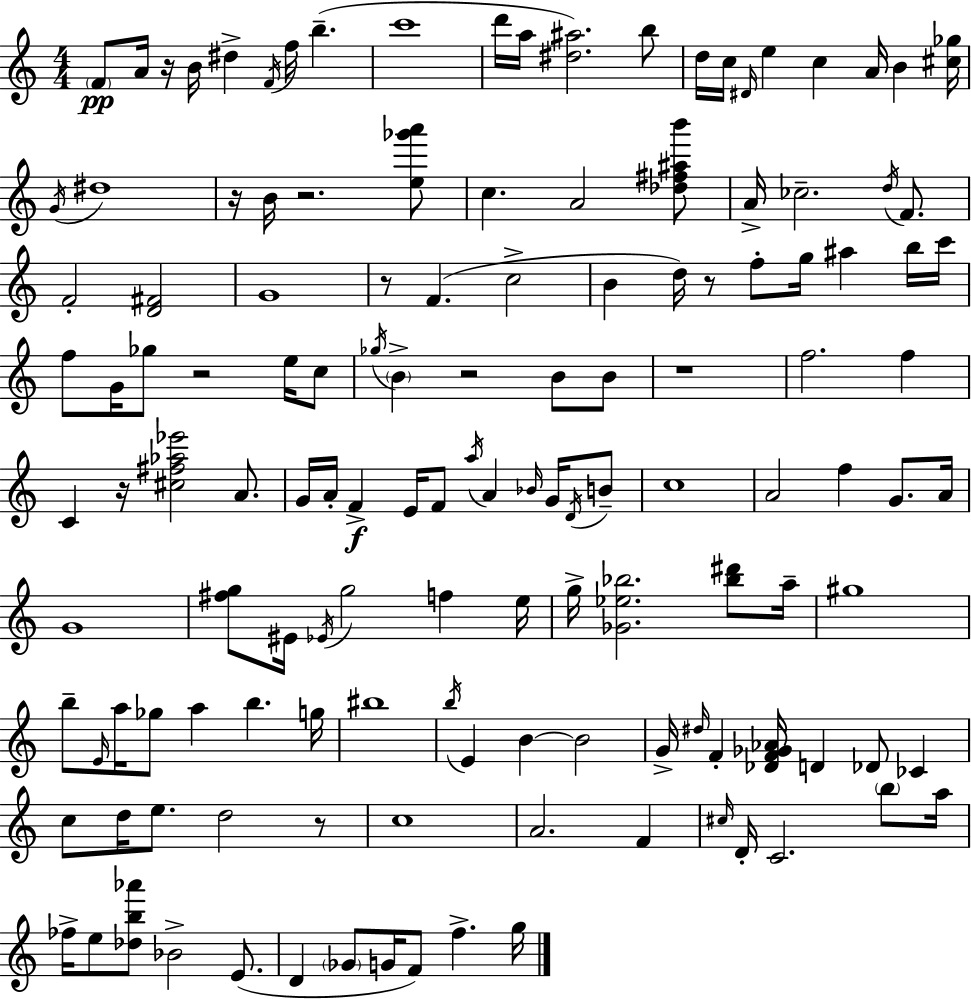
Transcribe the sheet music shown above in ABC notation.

X:1
T:
M:4/4
L:1/8
K:Am
!pp!F A/2 z/2 B/2 !accent!^d2 {/F/2} f/2 (!tenuto!b3 | c'8 | d'/2 a/2 [^d^a]6) b | d/2 c/2 {^D/2} e2 c2 A/2 B2 [^c_g]/2 |
{/G/2} ^d8 | z/2 B/2 z6 [e_g'a'] | c3 A4 [_d^f^ab'] | !accent!A/2 !tenuto!_c6 {/d/2} F3/2 |
.F4 [D^F]4 | G8 | z (F3 !accent!c4 | B2 d/2) z .f g/2 ^a2 b/2 c'/2 |
f G/2 _g z4 e/2 c | {/_g/2} !accent!B2 z4 B B | z8 | f6 f2 |
C2 z/2 [^c^f_a_e']4 =A3/2 | G/2 .A/2 !f!!accent!F2 E/2 F {/a/2} A2 {_B/2} G/2 {/D/2} !tenuto!=B | c8 | A4 f2 G3/2 A/2 |
G8 | [^fg] ^E/2 {/_E/2} g4 =f2 =e/2 | !accent!g/2 [_G_e_b]6 [_b^d'] !tenuto!a/2 | ^g8 |
!tenuto!b {E/2} a/2 _g a2 b3 =g/2 | ^b8 | {/b/2} E2 B2- B4 | !accent!G/2 {^d/2} .F2 [_DF_G_A]/2 =D2 _D _C2 |
c d/2 e3/2 d4 z | c8 | A6 F2 | {^c/2} .D/2 =C6 b a/2 |
!accent!_f/2 e [_db_a'] !accent!_B4 (E3/2 | D2 _G =G/2 F) !accent!f3 =g/2 |]